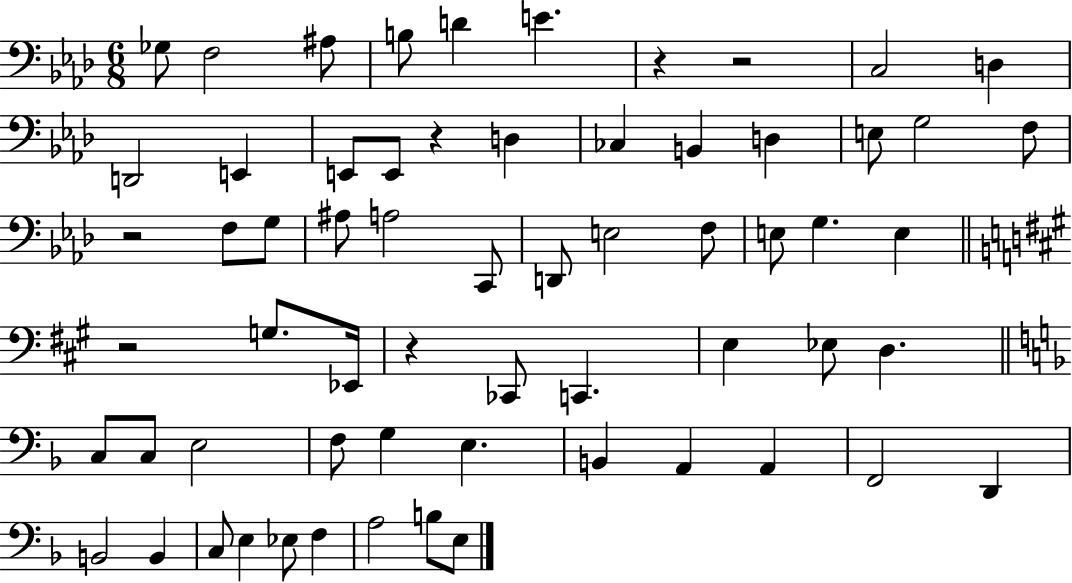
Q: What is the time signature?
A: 6/8